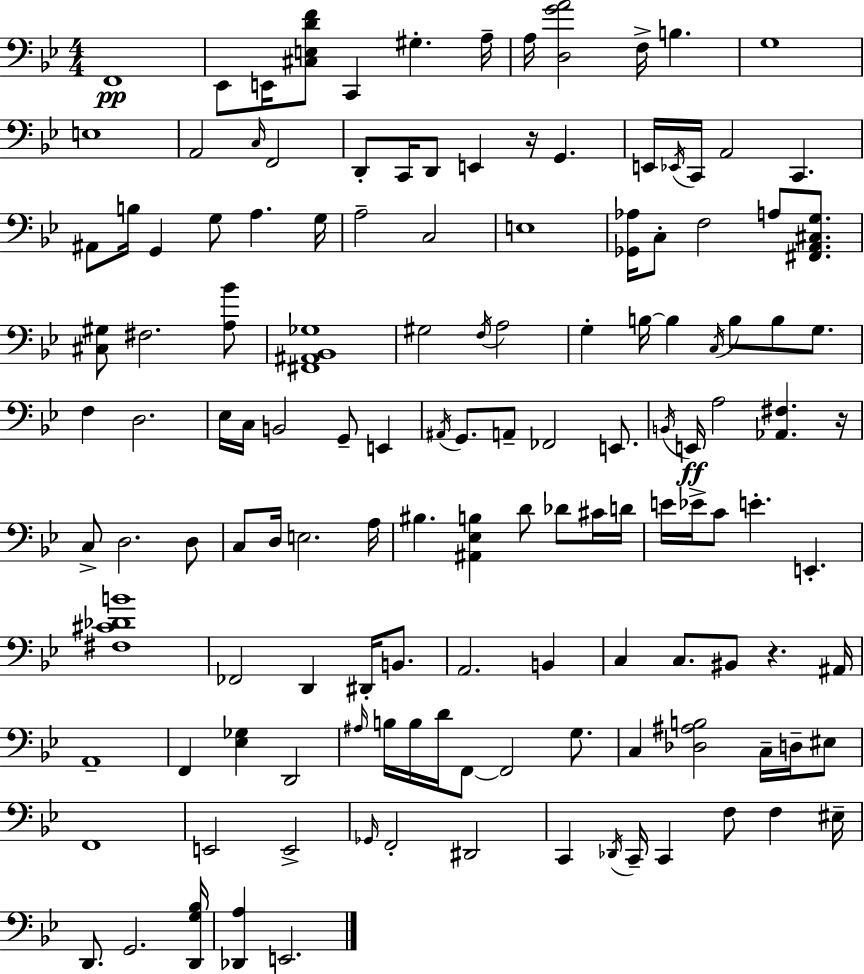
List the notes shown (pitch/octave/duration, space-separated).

F2/w Eb2/e E2/s [C#3,E3,D4,F4]/e C2/q G#3/q. A3/s A3/s [D3,G4,A4]/h F3/s B3/q. G3/w E3/w A2/h {C3/s} F2/h D2/e C2/s D2/e E2/q R/s G2/q. E2/s {Eb2/s} C2/s A2/h C2/q. A#2/e B3/s G2/q G3/e A3/q. G3/s A3/h C3/h E3/w [Gb2,Ab3]/s C3/e F3/h A3/e [F#2,A2,C#3,G3]/e. [C#3,G#3]/e F#3/h. [A3,Bb4]/e [F#2,A#2,Bb2,Gb3]/w G#3/h {F3/s} A3/h G3/q B3/s B3/q {C3/s} B3/e B3/e G3/e. F3/q D3/h. Eb3/s C3/s B2/h G2/e E2/q {A#2/s} G2/e. A2/e Fb2/h E2/e. {B2/s} E2/s A3/h [Ab2,F#3]/q. R/s C3/e D3/h. D3/e C3/e D3/s E3/h. A3/s B#3/q. [A#2,Eb3,B3]/q D4/e Db4/e C#4/s D4/s E4/s Eb4/s C4/e E4/q. E2/q. [F#3,C#4,Db4,B4]/w Fb2/h D2/q D#2/s B2/e. A2/h. B2/q C3/q C3/e. B#2/e R/q. A#2/s A2/w F2/q [Eb3,Gb3]/q D2/h {A#3/s} B3/s B3/s D4/s F2/e F2/h G3/e. C3/q [Db3,A#3,B3]/h C3/s D3/s E#3/e F2/w E2/h E2/h {Gb2/s} F2/h D#2/h C2/q {Db2/s} C2/s C2/q F3/e F3/q E#3/s D2/e. G2/h. [D2,G3,Bb3]/s [Db2,A3]/q E2/h.